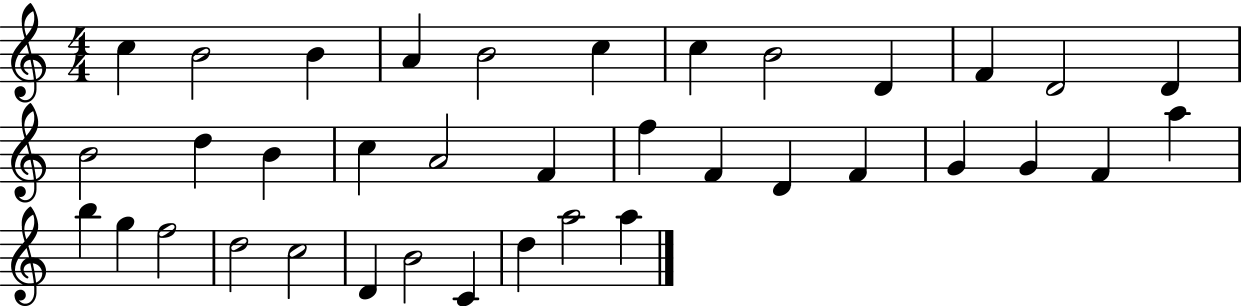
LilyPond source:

{
  \clef treble
  \numericTimeSignature
  \time 4/4
  \key c \major
  c''4 b'2 b'4 | a'4 b'2 c''4 | c''4 b'2 d'4 | f'4 d'2 d'4 | \break b'2 d''4 b'4 | c''4 a'2 f'4 | f''4 f'4 d'4 f'4 | g'4 g'4 f'4 a''4 | \break b''4 g''4 f''2 | d''2 c''2 | d'4 b'2 c'4 | d''4 a''2 a''4 | \break \bar "|."
}